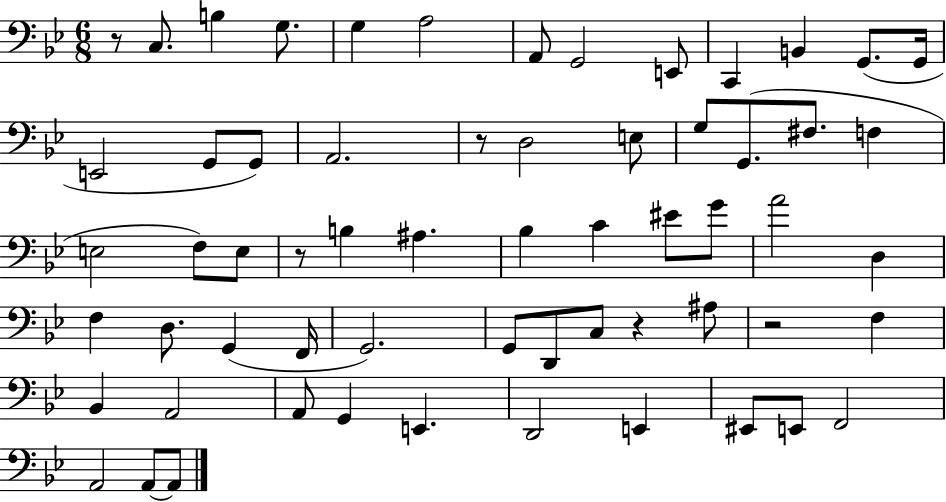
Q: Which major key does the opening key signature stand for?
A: Bb major